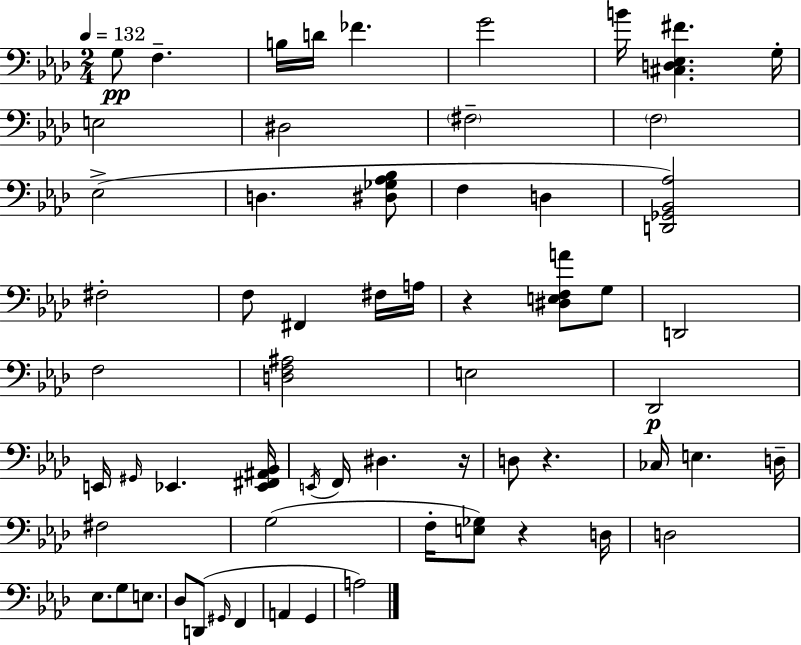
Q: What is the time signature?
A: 2/4